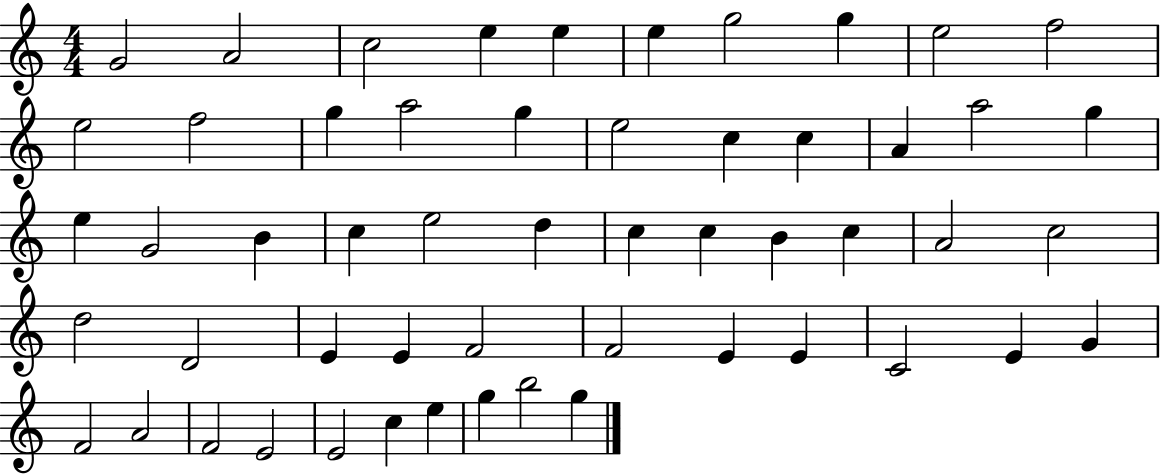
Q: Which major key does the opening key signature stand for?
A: C major